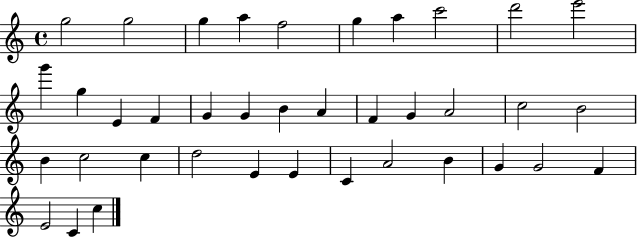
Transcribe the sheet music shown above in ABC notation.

X:1
T:
M:C
L:1/8
K:C
g4 g4 | g2 a2 f4 | g2 a2 c'4 | d'4 e'4 |
g'2 g2 E2 F2 | G2 G2 B2 A2 | F2 G2 A4 | c4 B4 |
B2 c4 c2 | d4 E2 E2 | C2 A4 B2 | G2 G4 F2 |
E4 C2 c2 |]